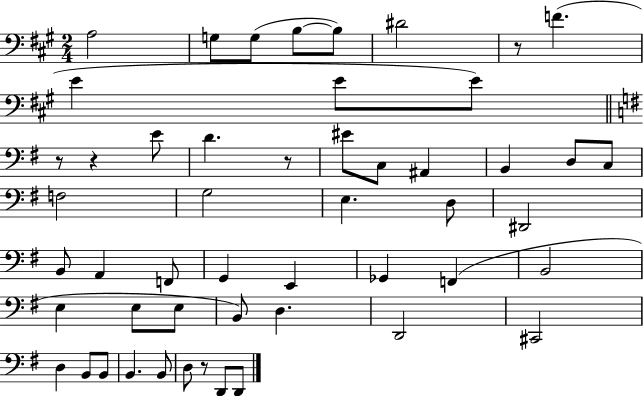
{
  \clef bass
  \numericTimeSignature
  \time 2/4
  \key a \major
  a2 | g8 g8( b8~ b8) | dis'2 | r8 f'4.( | \break e'4 e'8 e'8) | \bar "||" \break \key g \major r8 r4 e'8 | d'4. r8 | eis'8 c8 ais,4 | b,4 d8 c8 | \break f2 | g2 | e4. d8 | dis,2 | \break b,8 a,4 f,8 | g,4 e,4 | ges,4 f,4( | b,2 | \break e4 e8 e8 | b,8) d4. | d,2 | cis,2 | \break d4 b,8 b,8 | b,4. b,8 | d8 r8 d,8 d,8 | \bar "|."
}